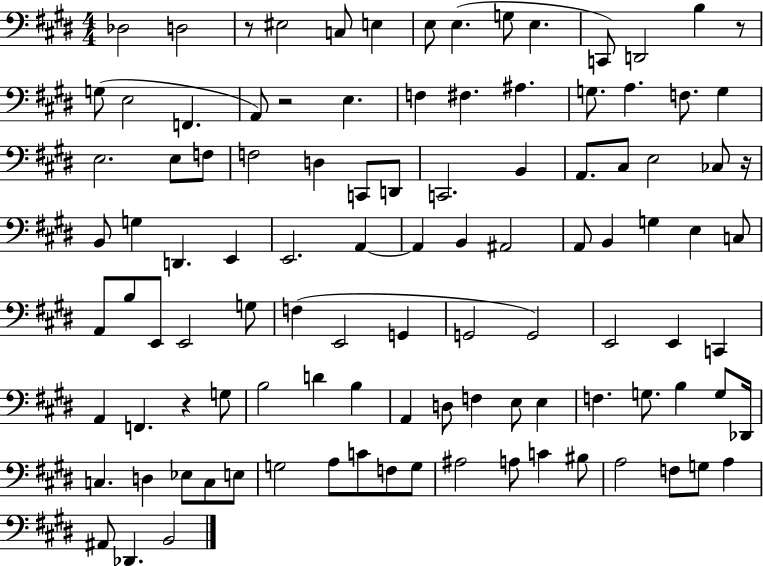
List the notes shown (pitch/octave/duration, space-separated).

Db3/h D3/h R/e E#3/h C3/e E3/q E3/e E3/q. G3/e E3/q. C2/e D2/h B3/q R/e G3/e E3/h F2/q. A2/e R/h E3/q. F3/q F#3/q. A#3/q. G3/e. A3/q. F3/e. G3/q E3/h. E3/e F3/e F3/h D3/q C2/e D2/e C2/h. B2/q A2/e. C#3/e E3/h Cb3/e R/s B2/e G3/q D2/q. E2/q E2/h. A2/q A2/q B2/q A#2/h A2/e B2/q G3/q E3/q C3/e A2/e B3/e E2/e E2/h G3/e F3/q E2/h G2/q G2/h G2/h E2/h E2/q C2/q A2/q F2/q. R/q G3/e B3/h D4/q B3/q A2/q D3/e F3/q E3/e E3/q F3/q. G3/e. B3/q G3/e Db2/s C3/q. D3/q Eb3/e C3/e E3/e G3/h A3/e C4/e F3/e G3/e A#3/h A3/e C4/q B#3/e A3/h F3/e G3/e A3/q A#2/e Db2/q. B2/h